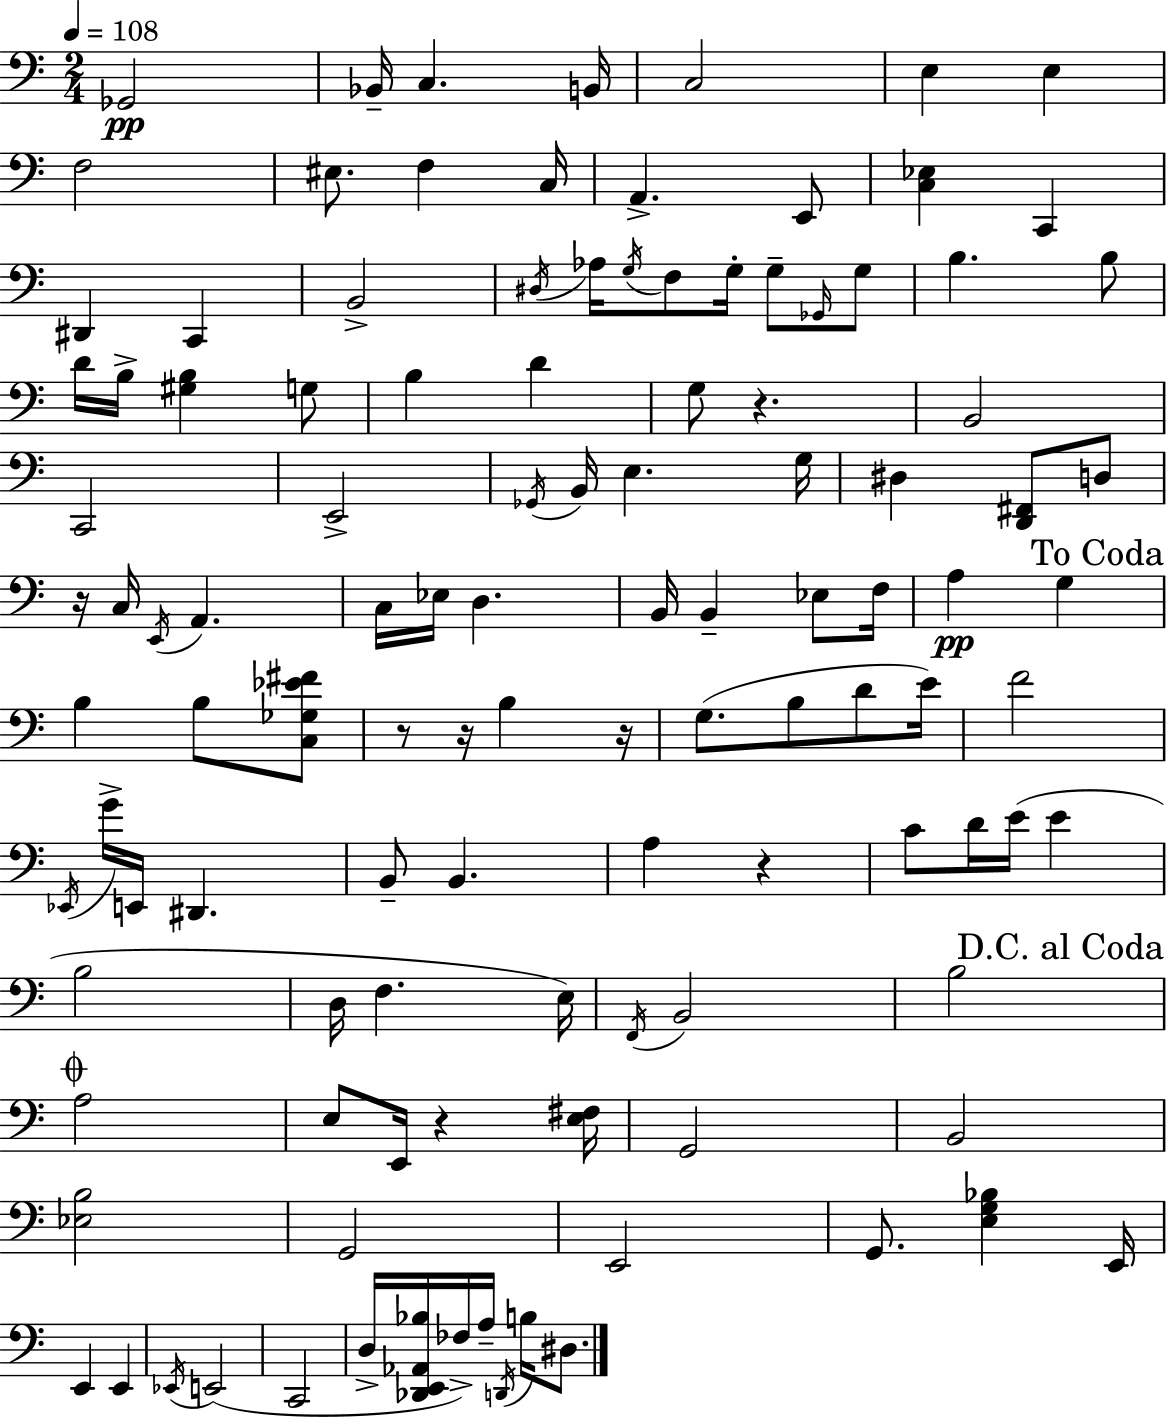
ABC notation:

X:1
T:
M:2/4
L:1/8
Q:1/4=108
K:Am clef=bass
!pp!_G,,4 | !tenuto!_B,,/2 C,3 =B,,/2 | C,4 | E,2 E,2 |
F,4 | ^E,3/2 F,2 C,/2 | !accent!A,,3 E,, | [C,_E,]2 C,,2 |
^D,,2 C,,2 | !accent!B,,4 | {/^D,/2} _A,/2 {/G,/2} F, .G,/2 !tenuto!G, {_G,,/2} =G, | B,3 B, |
D/2 !accent!B,/2 [^G,B,]2 =G, | B,2 D2 | G, z3 | B,,4 |
C,,4 | !accent!E,,4 | {/_G,,/2} B,,/2 E,3 =G,/2 | ^D,2 [=D,,^F,,] =D, |
z/2 C,/2 {/E,,/2} A,,3 | C,/2 _E,/2 D,3 | B,,/2 !tenuto!B,,2 _E, F,/2 | !pp!A,2 G,2 "^To Coda"|
B,2 B, [C,_G,_E^F] | z z/2 B,2 z/2 | (G,3/2 B, D E/2) | F4 |
{/_E,,/2} !accent!G/2 =E,,/2 ^D,,3 | !tenuto!B,, B,,3 | A,2 z2 | C D/2 (E/2 E2 |
B,4 | D,/2 F,3 E,/2) | {/F,,/2} B,,4 | B,4 "^D.C. al Coda"|
!coda!A,4 | E, E,,/2 z2 [E,^F,]/2 | G,,4 | B,,4 |
[_E,B,]4 | G,,4 | E,,4 | G,,3/2 [E,G,_B,]2 E,,/2 |
E,,2 E,,2 | {/_E,,/2} (=E,,4 | C,,4 | !accent!D,/2 [_D,,E,,_A,,_B,]/2 !accent!_F,/2) !tenuto!=A,/2 {/=D,,/2} =B,/2 ^D,3/2 |]